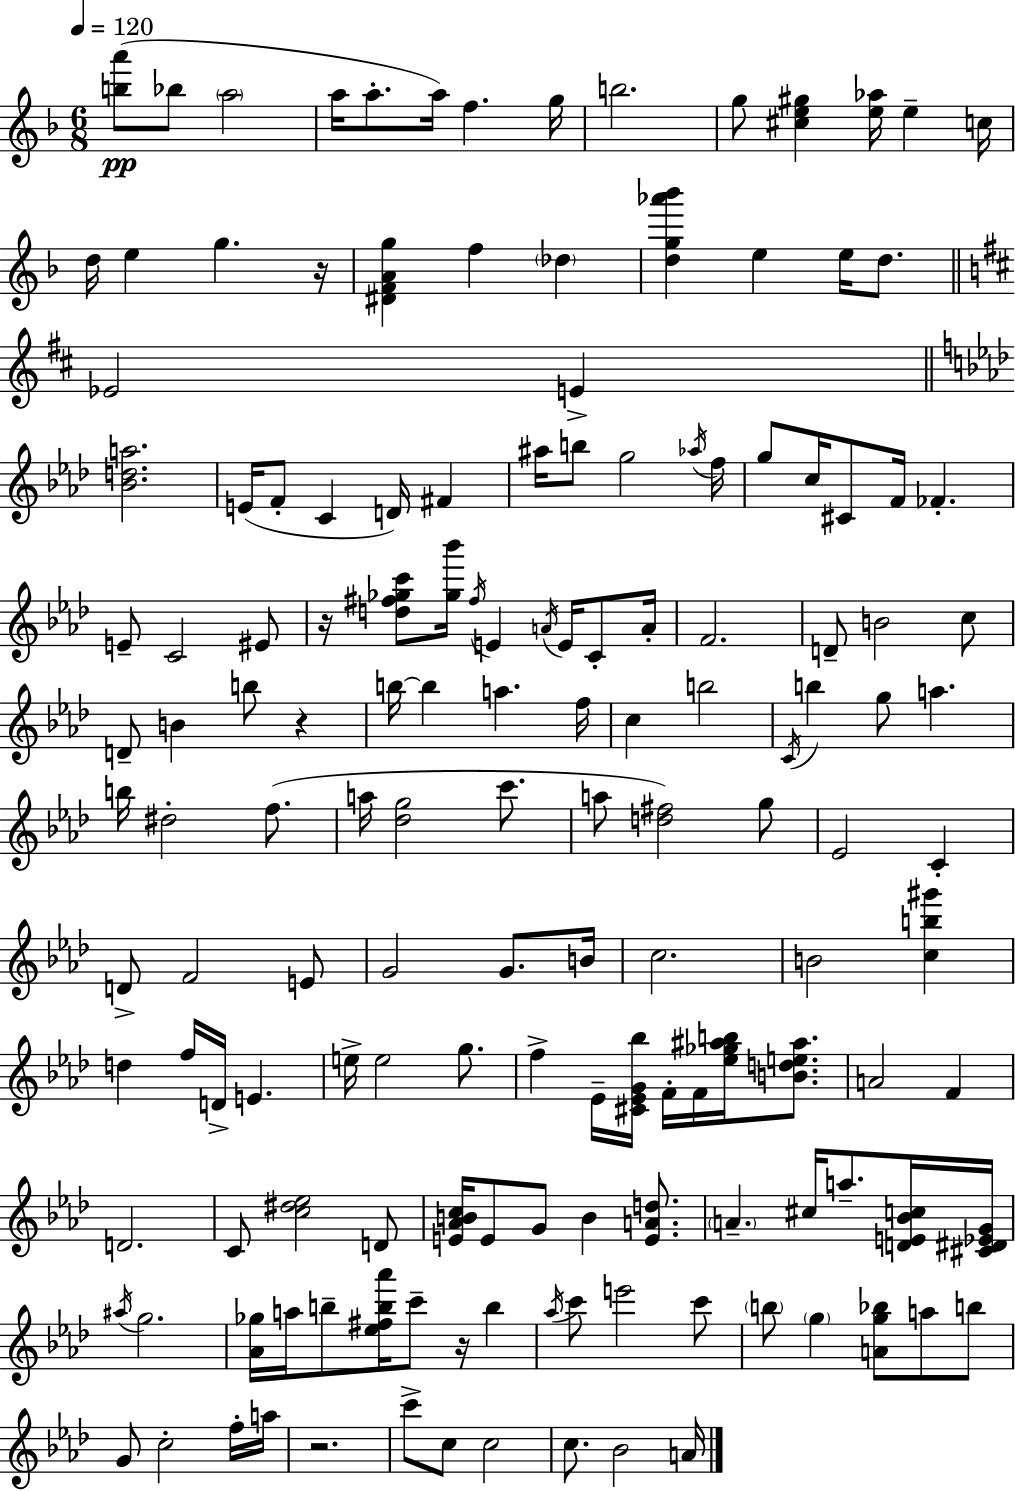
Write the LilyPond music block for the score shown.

{
  \clef treble
  \numericTimeSignature
  \time 6/8
  \key f \major
  \tempo 4 = 120
  <b'' a'''>8(\pp bes''8 \parenthesize a''2 | a''16 a''8.-. a''16) f''4. g''16 | b''2. | g''8 <cis'' e'' gis''>4 <e'' aes''>16 e''4-- c''16 | \break d''16 e''4 g''4. r16 | <dis' f' a' g''>4 f''4 \parenthesize des''4 | <d'' g'' aes''' bes'''>4 e''4 e''16 d''8. | \bar "||" \break \key d \major ees'2 e'4-> | \bar "||" \break \key aes \major <bes' d'' a''>2. | e'16( f'8-. c'4 d'16) fis'4 | ais''16 b''8 g''2 \acciaccatura { aes''16 } f''16 | g''8 c''16 cis'8 f'16 fes'4.-. | \break e'8-- c'2 eis'8 | r16 <d'' fis'' ges'' c'''>8 <ges'' bes'''>16 \acciaccatura { fis''16 } e'4 \acciaccatura { a'16 } e'16 c'8-. a'16-. | f'2. | d'8-- b'2 c''8 | \break d'8-- b'4 b''8 r4 | b''16~ b''4 a''4. f''16 | c''4 b''2 | \acciaccatura { c'16 } b''4 g''8 a''4. | \break b''16 dis''2-. f''8.( | a''16 <des'' g''>2 c'''8. | a''8 <d'' fis''>2) g''8 | ees'2 c'4-. | \break d'8-> f'2 e'8 | g'2 g'8. b'16 | c''2. | b'2 <c'' b'' gis'''>4 | \break d''4 f''16 d'16-> e'4. | e''16-> e''2 g''8. | f''4-> ees'16-- <cis' ees' g' bes''>16 f'16-. f'16 <ees'' ges'' ais'' b''>16 <b' d'' e'' ais''>8. | a'2 f'4 | \break d'2. | c'8 <c'' dis'' ees''>2 d'8 | <e' aes' b' c''>16 e'8 g'8 b'4 <e' a' d''>8. | \parenthesize a'4.-- cis''16 a''8.-- <d' e' bes' c''>16 <cis' dis' ees' g'>16 | \break \acciaccatura { ais''16 } g''2. | <aes' ges''>16 a''16 b''8-- <ees'' fis'' b'' aes'''>16 c'''8-- r16 b''4 | \acciaccatura { aes''16 } c'''8 e'''2 c'''8 | \parenthesize b''8 \parenthesize g''4 <a' g'' bes''>8 a''8 b''8 | \break g'8 c''2-. f''16-. a''16 | r2. | c'''8-> c''8 c''2 | c''8. bes'2 a'16 | \break \bar "|."
}